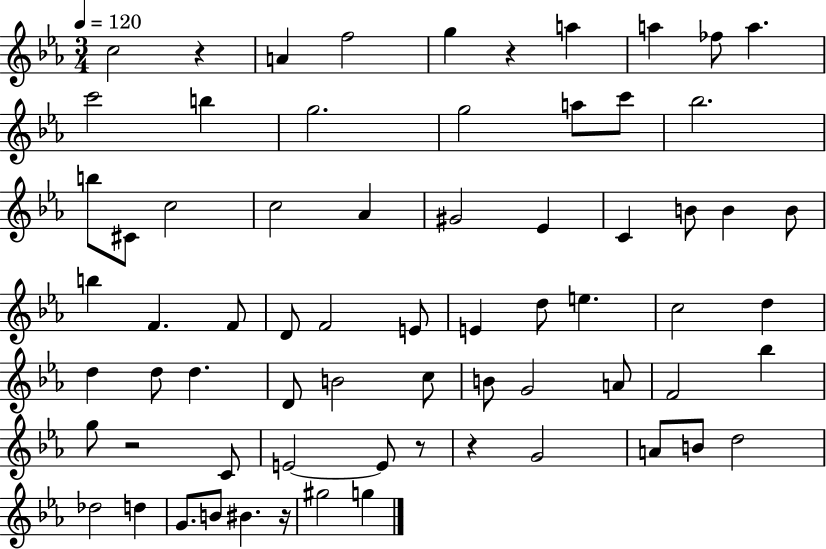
C5/h R/q A4/q F5/h G5/q R/q A5/q A5/q Fb5/e A5/q. C6/h B5/q G5/h. G5/h A5/e C6/e Bb5/h. B5/e C#4/e C5/h C5/h Ab4/q G#4/h Eb4/q C4/q B4/e B4/q B4/e B5/q F4/q. F4/e D4/e F4/h E4/e E4/q D5/e E5/q. C5/h D5/q D5/q D5/e D5/q. D4/e B4/h C5/e B4/e G4/h A4/e F4/h Bb5/q G5/e R/h C4/e E4/h E4/e R/e R/q G4/h A4/e B4/e D5/h Db5/h D5/q G4/e. B4/e B#4/q. R/s G#5/h G5/q